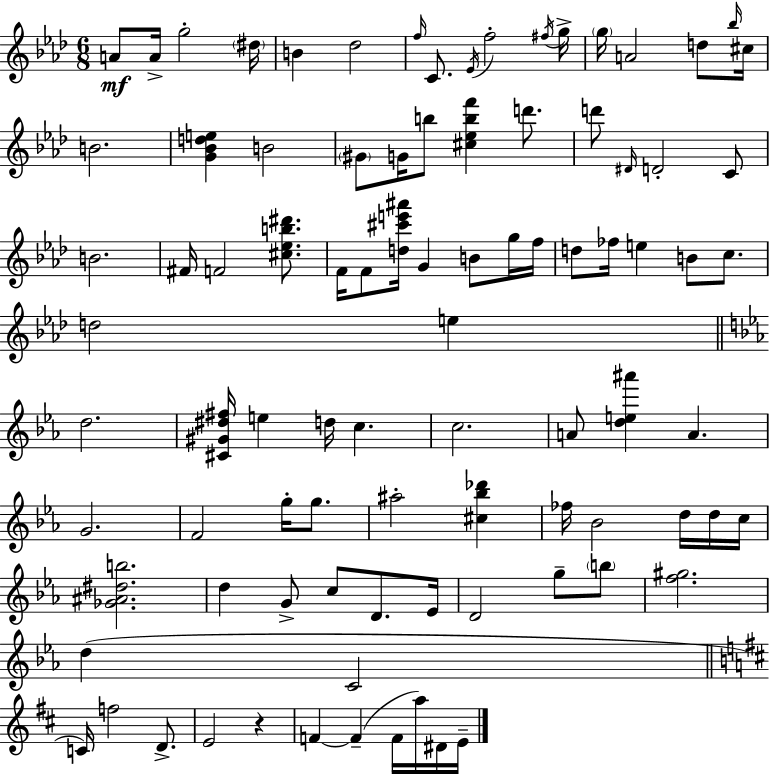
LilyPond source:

{
  \clef treble
  \numericTimeSignature
  \time 6/8
  \key f \minor
  a'8\mf a'16-> g''2-. \parenthesize dis''16 | b'4 des''2 | \grace { f''16 } c'8. \acciaccatura { ees'16 } f''2-. \acciaccatura { fis''16 } g''16-> | \parenthesize g''16 a'2 d''8 \grace { bes''16 } cis''16 | \break b'2. | <g' bes' d'' e''>4 b'2 | \parenthesize gis'8 g'16 b''8 <cis'' ees'' b'' f'''>4 d'''8. | d'''8 \grace { dis'16 } d'2-. c'8 | \break b'2. | fis'16 f'2 <cis'' ees'' b'' dis'''>8. | f'16 f'8 <d'' cis''' e''' ais'''>16 g'4 b'8 g''16 f''16 | d''8 fes''16 e''4 b'8 c''8. | \break d''2 e''4 | \bar "||" \break \key ees \major d''2. | <cis' gis' dis'' fis''>16 e''4 d''16 c''4. | c''2. | a'8 <d'' e'' ais'''>4 a'4. | \break g'2. | f'2 g''16-. g''8. | ais''2-. <cis'' bes'' des'''>4 | fes''16 bes'2 d''16 d''16 c''16 | \break <ges' ais' dis'' b''>2. | d''4 g'8-> c''8 d'8. ees'16 | d'2 g''8-- \parenthesize b''8 | <f'' gis''>2. | \break d''4( c'2 | \bar "||" \break \key b \minor c'16) f''2 d'8.-> | e'2 r4 | f'4~ f'4--( f'16 a''16) dis'16 e'16-- | \bar "|."
}